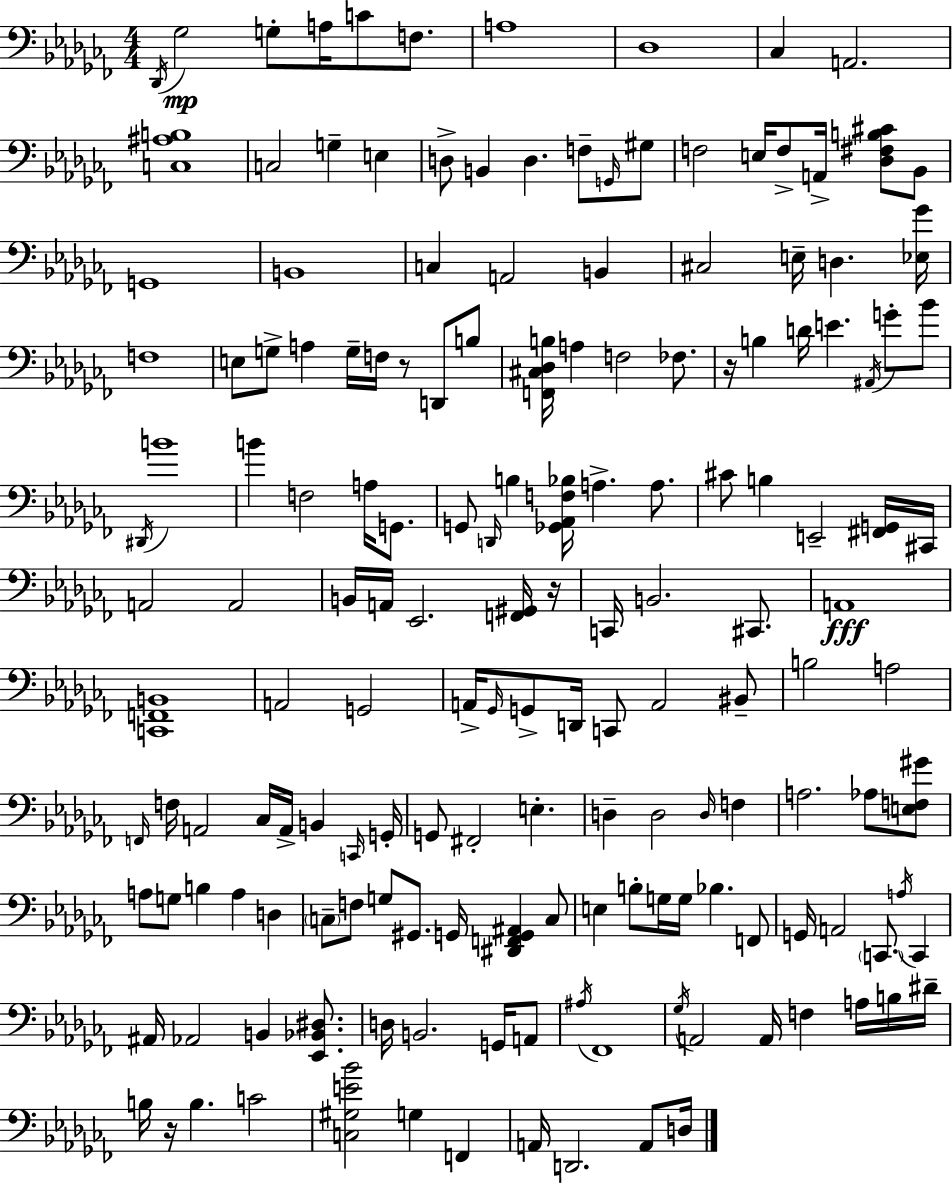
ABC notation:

X:1
T:
M:4/4
L:1/8
K:Abm clef=bass
{/D,,/2} !mp!G,4 .=G, =A,/2 =C =F,3/2 | =A,8 | D,8 | C,2 =A,,6 |
[=C,^A,=B,]8 | =C,4 !tenuto!=G,2 =E,2 | !accent!=D, =B,,2 =D,3 !tenuto!=F, {=G,,/2} ^G, | =F,4 =E,/2 !accent!=F, !accent!=A,,/2 [D,^F,=B,^C] _B,, |
=G,,8 | =B,,8 | =C,2 =A,,4 =B,,2 | ^C,4 !tenuto!=E,/2 =D,3 [_E,G]/2 |
=F,8 | =E, !accent!=G, =A,2 !tenuto!=G,/2 =F,/2 z =D,, =B, | [=F,,^C,D,=B,]/2 =A,2 =F,4 _F,3/2 | z/2 =B,2 =D/2 =E3 {/^A,,/2} .=G _B |
{/^D,,/2} =B8 | =B2 =F,4 =A,/2 =G,,3/2 | =G,, {=D,,/2} =B,2 [_G,,A,,=F,_B,]/2 !accent!=A,3 =A,3/2 | ^C =B,2 !tenuto!=E,,4 [^F,,=G,,]/2 ^C,,/2 |
=A,,4 =A,,4 | =B,,/2 =A,,/2 E,,6 [=F,,^G,,]/2 z/2 | =C,,/2 =B,,6 ^C,,3/2 | !fff!=A,,8 |
[=C,,=F,,=B,,]8 | =A,,4 =G,,4 | !accent!=A,,/2 {G,,/2} !accent!=G,, =D,,/2 =C,, =A,,4 !tenuto!^B,, | =B,4 =A,4 |
{=F,,/2} =F,/2 =A,,4 C,/2 !accent!=A,,/2 =B,,2 {=C,,/2} .=G,,/2 | =G,, .^F,,4 .=E,3 | !tenuto!=D,2 =D,4 {=D,/2} =F,2 | =A,6 _A, [=E,=F,^G] |
=A, =G, =B,2 =A,2 =D,2 | !tenuto!=C, =F, =G, ^G,,3/2 =G,,/2 [^D,,=F,,=G,,^A,,]2 =C, | =E,2 .=B, =G,/2 =G,/2 _B,3 =F,, | =G,,/2 =A,,4 =C,,3/2 {/=A,/2} =C,,2 |
^A,,/2 _A,,4 =B,,2 [E,,_B,,^D,]3/2 | =D,/2 =B,,6 =G,,/2 =A,, | {/^A,/2} F,,8 | {/G,/2} =A,,4 =A,,/2 =F,2 =A,/2 =B,/2 !tenuto!^D/2 |
=B,/2 z/2 =B,3 =C4 | [=C,^G,=EB]4 =G,2 =F,,2 | =A,,/2 =D,,6 =A,, =D,/2 |]